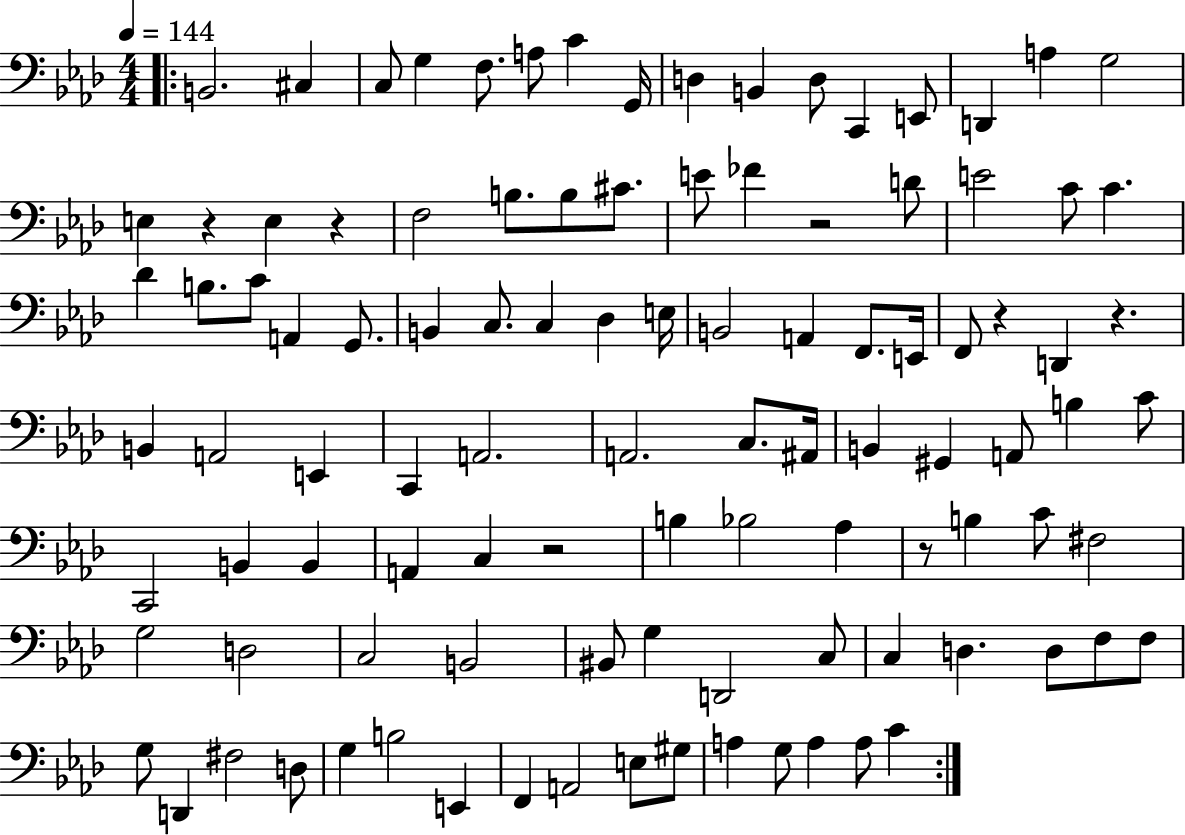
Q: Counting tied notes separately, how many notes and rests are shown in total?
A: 104